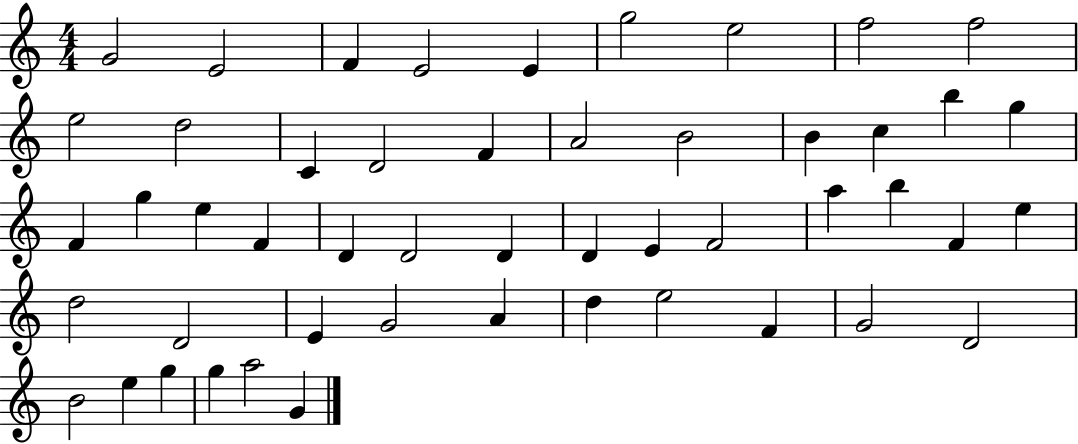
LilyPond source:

{
  \clef treble
  \numericTimeSignature
  \time 4/4
  \key c \major
  g'2 e'2 | f'4 e'2 e'4 | g''2 e''2 | f''2 f''2 | \break e''2 d''2 | c'4 d'2 f'4 | a'2 b'2 | b'4 c''4 b''4 g''4 | \break f'4 g''4 e''4 f'4 | d'4 d'2 d'4 | d'4 e'4 f'2 | a''4 b''4 f'4 e''4 | \break d''2 d'2 | e'4 g'2 a'4 | d''4 e''2 f'4 | g'2 d'2 | \break b'2 e''4 g''4 | g''4 a''2 g'4 | \bar "|."
}